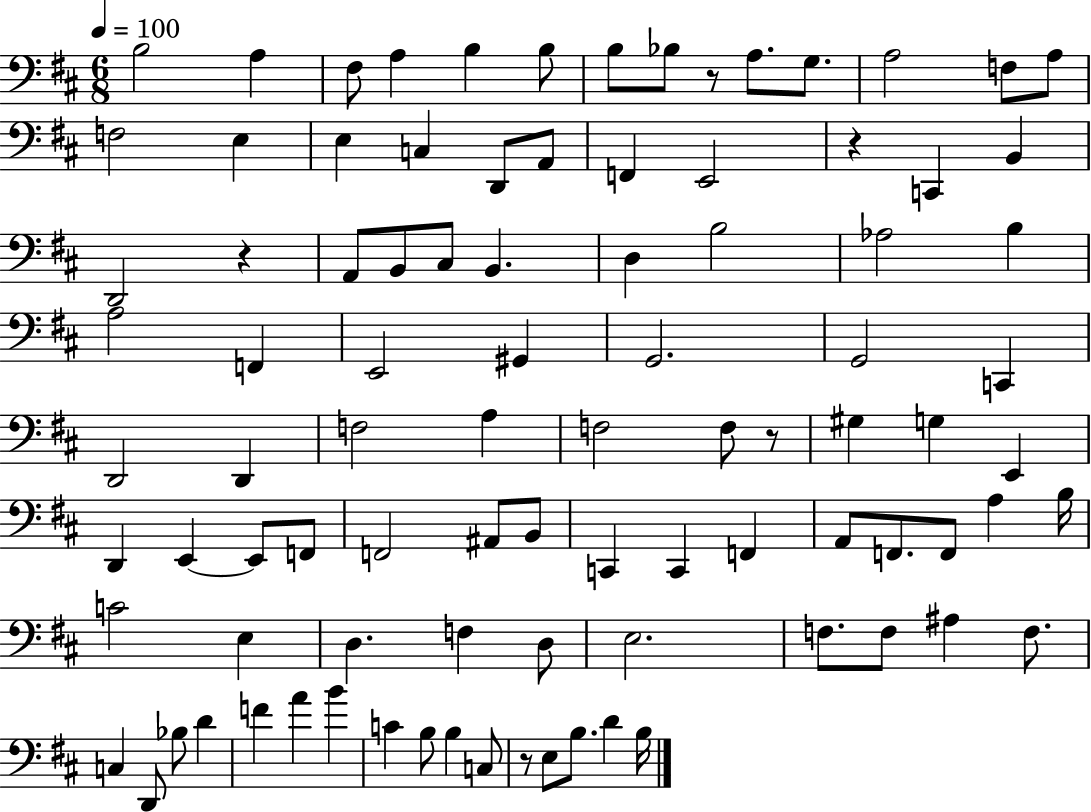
X:1
T:
M:6/8
L:1/8
Q:1/4=100
K:D clef=bass
B,4 A,2 | F, A,2 B,2 B, | B, _B, z A,3/2 G,3/2 | A,4 =F, A, |
=F,4 E,2 | E,2 =C,2 D,, A,, | =F,,2 E,,4 | z2 =C,,2 B,,2 |
D,,4 z2 | A,, B,, C, B,,3 | D,2 B,4 | _A,4 B,2 |
A,4 =F,,2 | E,,4 ^G,,2 | G,,6 | G,,4 =C,,2 |
D,,4 D,,2 | =F,4 A,2 | =F,4 =F, z | ^G,2 =G,2 E,,2 |
D,,2 E,,2- E,, =F,, | =F,,4 ^A,, B,, | =C,,2 =C,,2 =F,,2 | A,, =F,,3/2 =F,, A,2 B,/2 |
=C4 E,2 | D,3 =F,2 D, | E,6 | =F,3/2 =F, ^A,2 =F,3/2 |
=C,2 D,, _B, D2 | =F2 A2 B2 | =C2 B, B,2 =C, | z E, B,3/2 D2 B,/2 |]